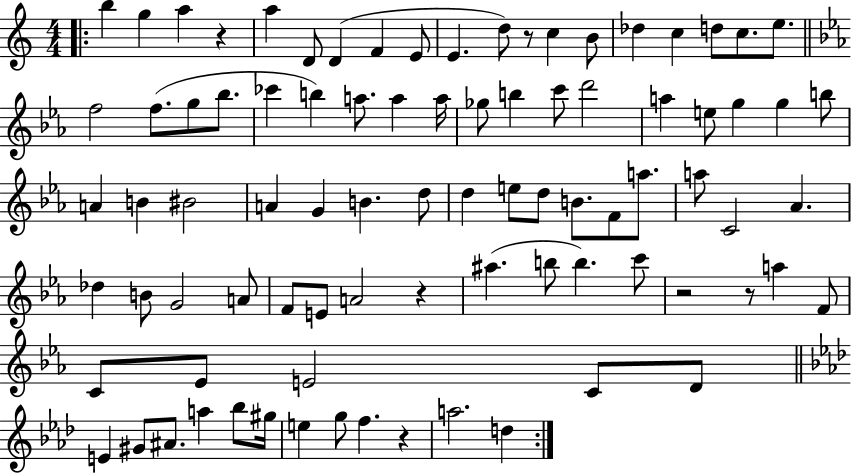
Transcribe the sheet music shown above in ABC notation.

X:1
T:
M:4/4
L:1/8
K:C
|: b2 g2 a2 z2 | a2 D (D2 F2 E | E3 d) z c2 B | _d2 c2 =d c3/2 e3/2 ||
K:Eb
f4 (f3/2 g b3/2 | _c'2 =b2) =a3/2 =a2 =a/2 | _g =b2 c' d'4 | =a2 =e g2 g2 =b |
=A2 =B2 ^B4 | =A2 G2 =B3 d | d2 =e d =B3/2 F =a3/2 | =a C4 _A3 |
_d2 =B G4 =A | F =E =A4 z2 | (^a3 =b =b3) c' | z4 z =a2 F |
C E =E4 C D ||
K:Ab
=E2 ^G ^A3/2 =a2 b ^g/2 | =e2 g f3 z2 | =a6 =d2 :|